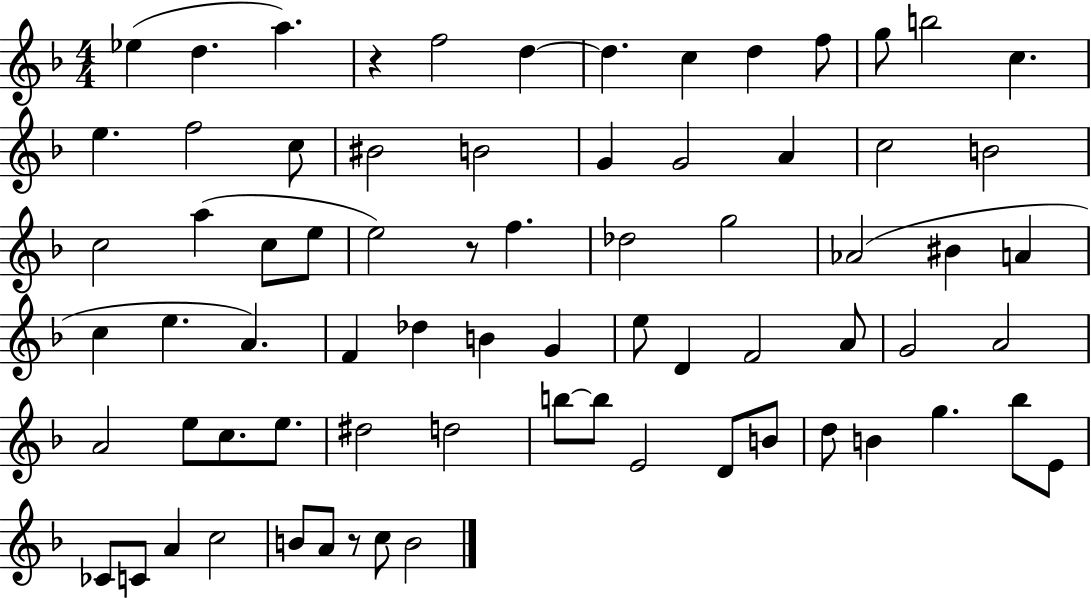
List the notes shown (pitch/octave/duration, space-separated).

Eb5/q D5/q. A5/q. R/q F5/h D5/q D5/q. C5/q D5/q F5/e G5/e B5/h C5/q. E5/q. F5/h C5/e B#4/h B4/h G4/q G4/h A4/q C5/h B4/h C5/h A5/q C5/e E5/e E5/h R/e F5/q. Db5/h G5/h Ab4/h B#4/q A4/q C5/q E5/q. A4/q. F4/q Db5/q B4/q G4/q E5/e D4/q F4/h A4/e G4/h A4/h A4/h E5/e C5/e. E5/e. D#5/h D5/h B5/e B5/e E4/h D4/e B4/e D5/e B4/q G5/q. Bb5/e E4/e Cb4/e C4/e A4/q C5/h B4/e A4/e R/e C5/e B4/h